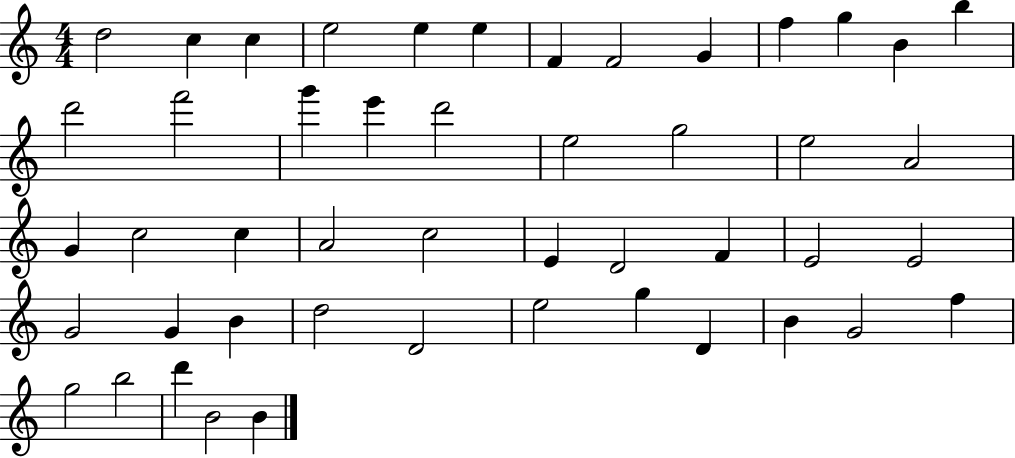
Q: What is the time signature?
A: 4/4